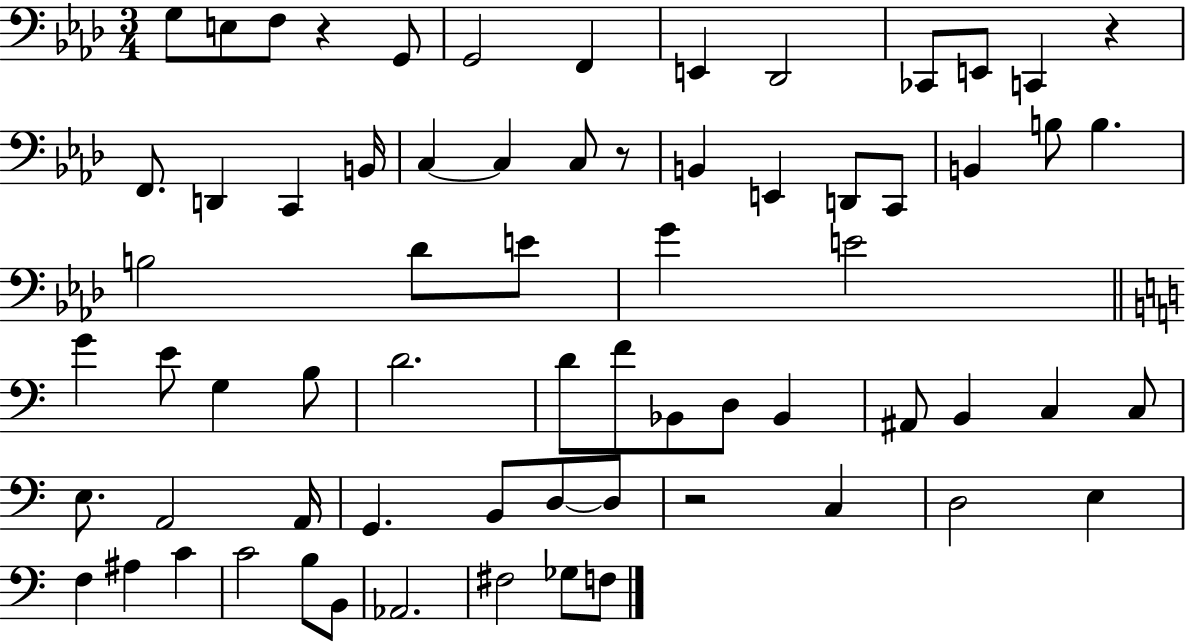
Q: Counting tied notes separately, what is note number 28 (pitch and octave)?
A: E4